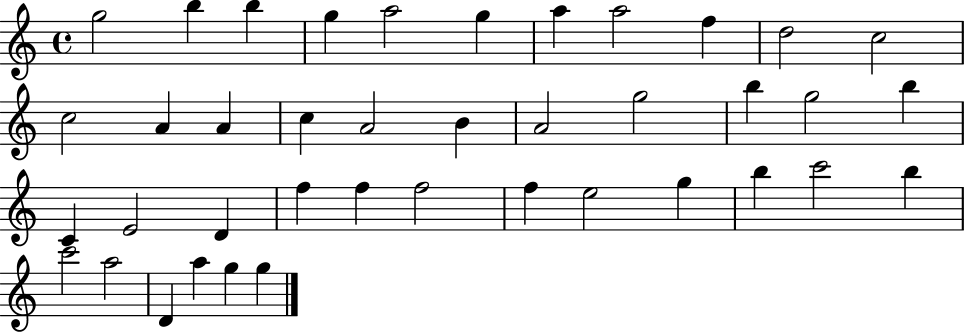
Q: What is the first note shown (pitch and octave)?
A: G5